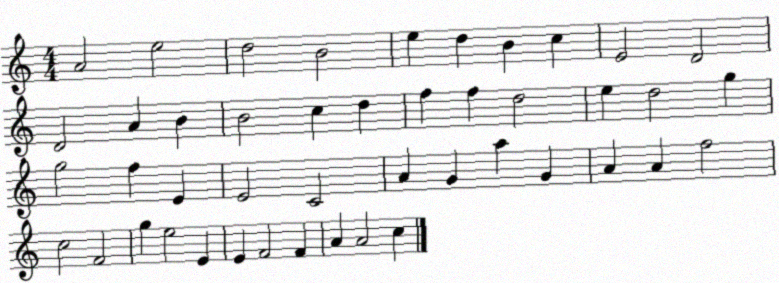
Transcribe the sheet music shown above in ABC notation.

X:1
T:
M:4/4
L:1/8
K:C
A4 e4 | d4 B4 | e2 d2 B2 c2 | E4 D4 |
D4 A2 B2 | B4 c2 d2 | f2 f2 d4 | e2 d4 g2 |
g4 f2 E2 | E4 C4 | A2 G2 a2 G2 | A2 A2 f4 |
c4 F4 | g2 e4 E2 | E2 F4 F2 | A2 A4 c2 |]